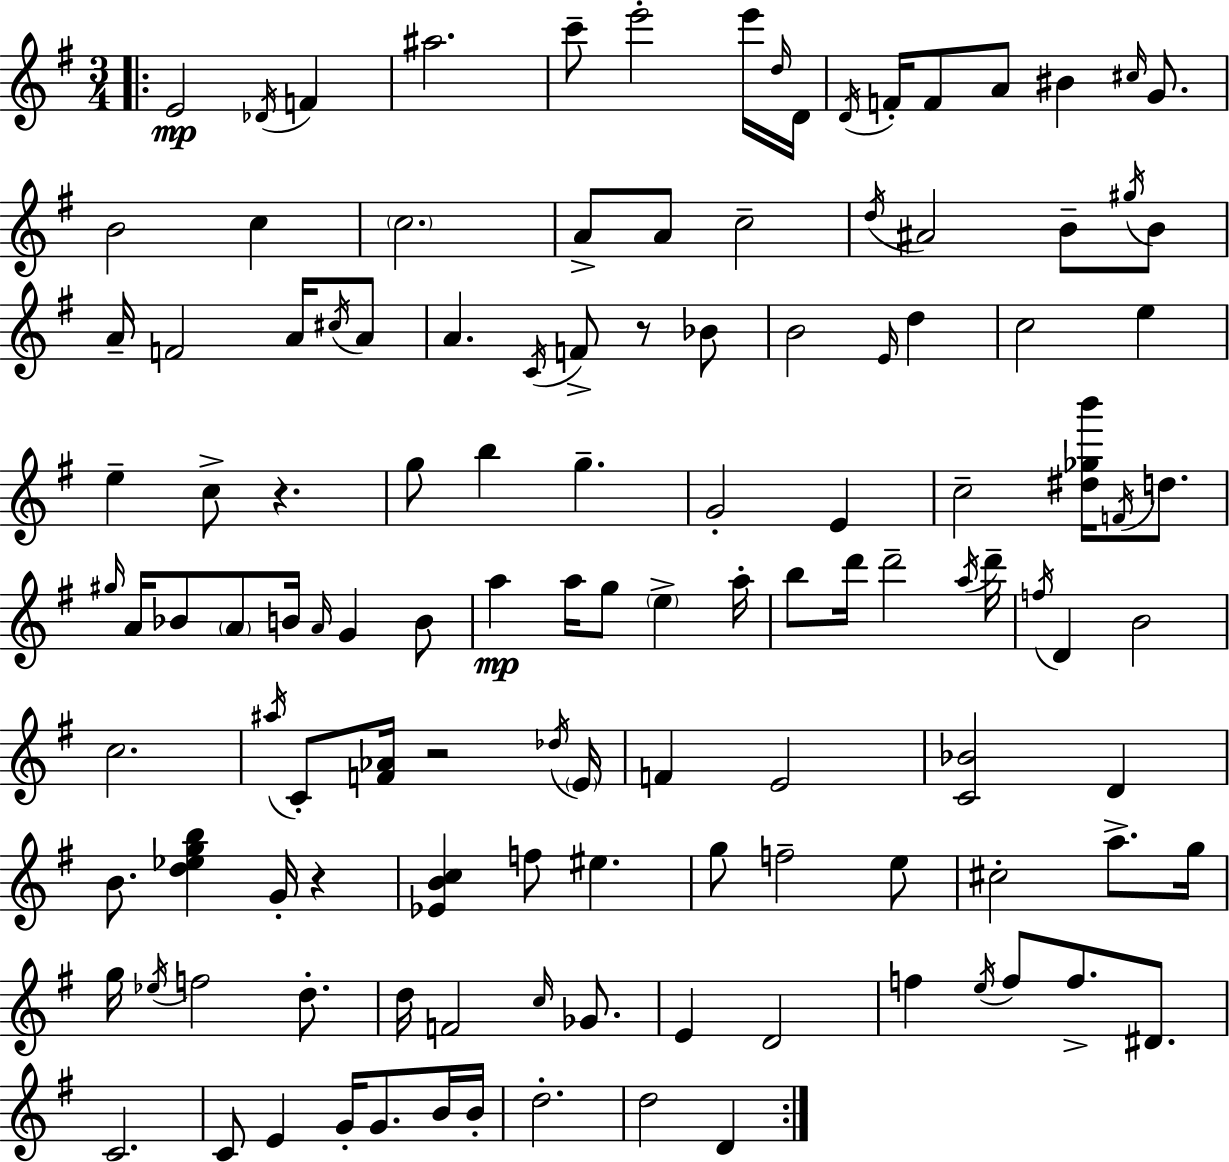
E4/h {Db4/s} F4/q A#5/h. C6/e E6/h E6/s {D5/s} D4/s {D4/s} F4/s F4/e A4/e B#4/q {C#5/s} G4/e. B4/h C5/q C5/h. A4/e A4/e C5/h {D5/s} A#4/h B4/e {G#5/s} B4/e A4/s F4/h A4/s {C#5/s} A4/e A4/q. {C4/s} F4/e R/e Bb4/e B4/h {E4/s} D5/q C5/h E5/q E5/q C5/e R/q. G5/e B5/q G5/q. G4/h E4/q C5/h [D#5,Gb5,B6]/s {F4/s} D5/e. {G#5/s} A4/s Bb4/e A4/e B4/s {A4/s} G4/q B4/e A5/q A5/s G5/e E5/q A5/s B5/e D6/s D6/h {A5/s} D6/s {F5/s} D4/q B4/h C5/h. {A#5/s} C4/e [F4,Ab4]/s R/h {Db5/s} E4/s F4/q E4/h [C4,Bb4]/h D4/q B4/e. [D5,Eb5,G5,B5]/q G4/s R/q [Eb4,B4,C5]/q F5/e E#5/q. G5/e F5/h E5/e C#5/h A5/e. G5/s G5/s {Eb5/s} F5/h D5/e. D5/s F4/h {C5/s} Gb4/e. E4/q D4/h F5/q {E5/s} F5/e F5/e. D#4/e. C4/h. C4/e E4/q G4/s G4/e. B4/s B4/s D5/h. D5/h D4/q